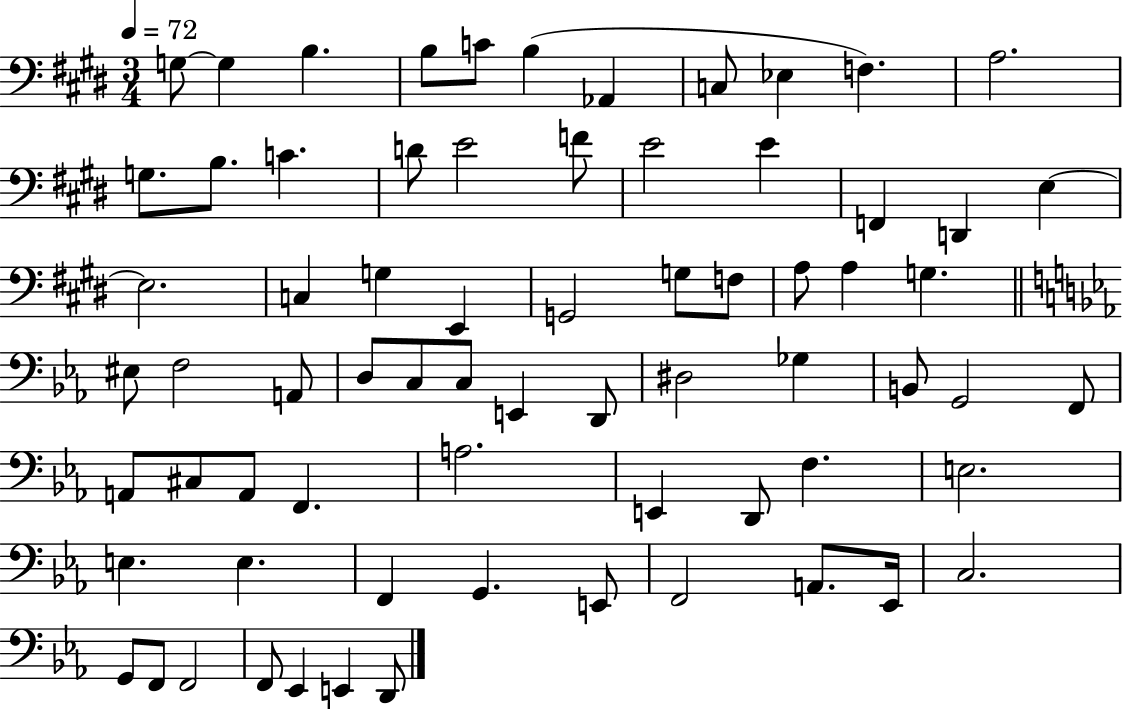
{
  \clef bass
  \numericTimeSignature
  \time 3/4
  \key e \major
  \tempo 4 = 72
  g8~ g4 b4. | b8 c'8 b4( aes,4 | c8 ees4 f4.) | a2. | \break g8. b8. c'4. | d'8 e'2 f'8 | e'2 e'4 | f,4 d,4 e4~ | \break e2. | c4 g4 e,4 | g,2 g8 f8 | a8 a4 g4. | \break \bar "||" \break \key ees \major eis8 f2 a,8 | d8 c8 c8 e,4 d,8 | dis2 ges4 | b,8 g,2 f,8 | \break a,8 cis8 a,8 f,4. | a2. | e,4 d,8 f4. | e2. | \break e4. e4. | f,4 g,4. e,8 | f,2 a,8. ees,16 | c2. | \break g,8 f,8 f,2 | f,8 ees,4 e,4 d,8 | \bar "|."
}